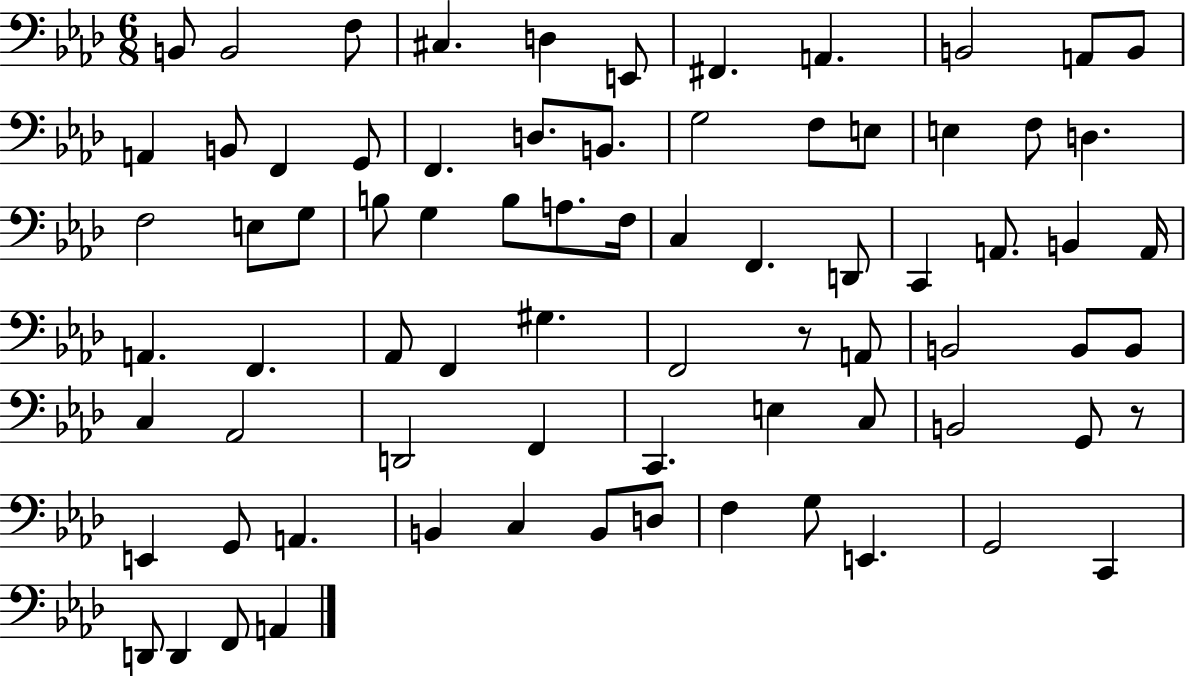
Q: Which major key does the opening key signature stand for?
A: Ab major